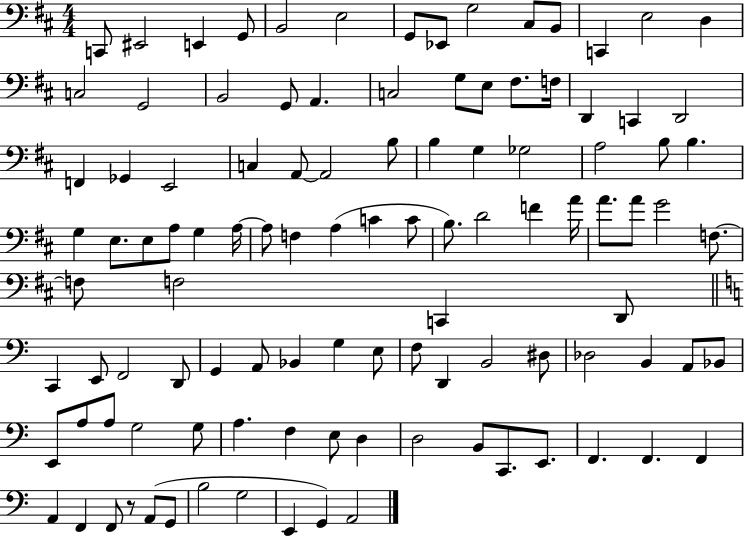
X:1
T:
M:4/4
L:1/8
K:D clef=bass
=C,, ^E,,4 =E,,2 G,, | B,,4 E,4 | G,, _E,, G,4 C, B,, | =C,,2 E,4 D,2 |
=C,4 G,,4 | B,,4 G,, A,,3 | =C,4 G, E, F,3/2 =F,/2 | D,,2 =C,,2 D,,4 |
=F,,2 _G,,2 E,,4 | =C,2 A,,- A,,4 B, | B,2 G,2 _G,4 | A,4 B, B,3 |
G,2 E,3/2 E, A, G,2 A,/2- | A, =F,2 (A,2 =C2 =C | B,3/2) D4 =F2 A/2 | A3/2 A G4 =F,3/2- |
=F, =F,4 =C,,2 D,, ||
K:C clef=bass
C,,2 E,, F,,4 D,, | G,,2 A,, _B,,2 G,2 E, | F, D,,2 B,,4 ^D, | _D,4 B,,2 A,, _B,, |
E,, A, A, G,4 G, | A,3 F,2 E, D,2 | D,4 B,, C,,3/2 E,,3/2 | F,,3 F,,3 F,,2 |
A,,2 F,,2 F,, z (A,, G,, | B,4 G,4 | E,,2 G,,2) A,,4 |]